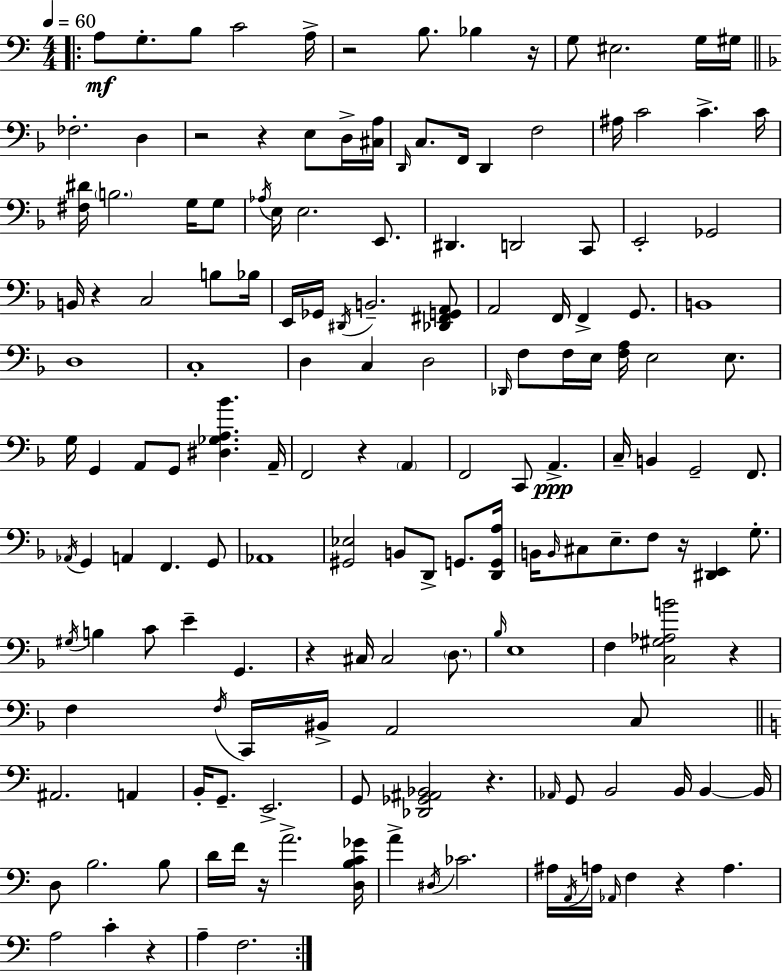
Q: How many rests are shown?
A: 13